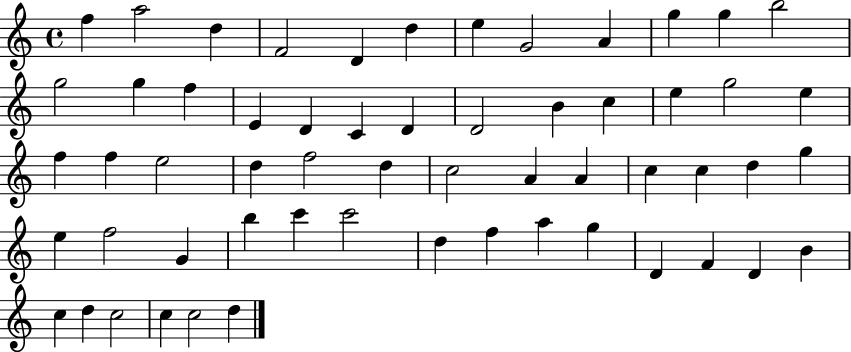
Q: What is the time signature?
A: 4/4